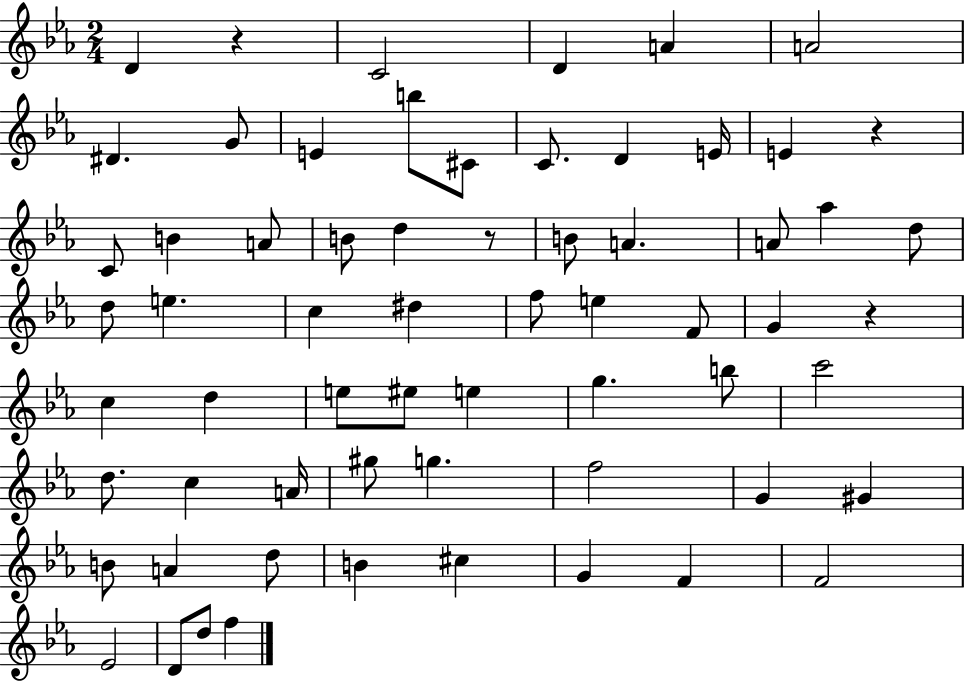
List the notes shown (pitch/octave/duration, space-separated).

D4/q R/q C4/h D4/q A4/q A4/h D#4/q. G4/e E4/q B5/e C#4/e C4/e. D4/q E4/s E4/q R/q C4/e B4/q A4/e B4/e D5/q R/e B4/e A4/q. A4/e Ab5/q D5/e D5/e E5/q. C5/q D#5/q F5/e E5/q F4/e G4/q R/q C5/q D5/q E5/e E#5/e E5/q G5/q. B5/e C6/h D5/e. C5/q A4/s G#5/e G5/q. F5/h G4/q G#4/q B4/e A4/q D5/e B4/q C#5/q G4/q F4/q F4/h Eb4/h D4/e D5/e F5/q